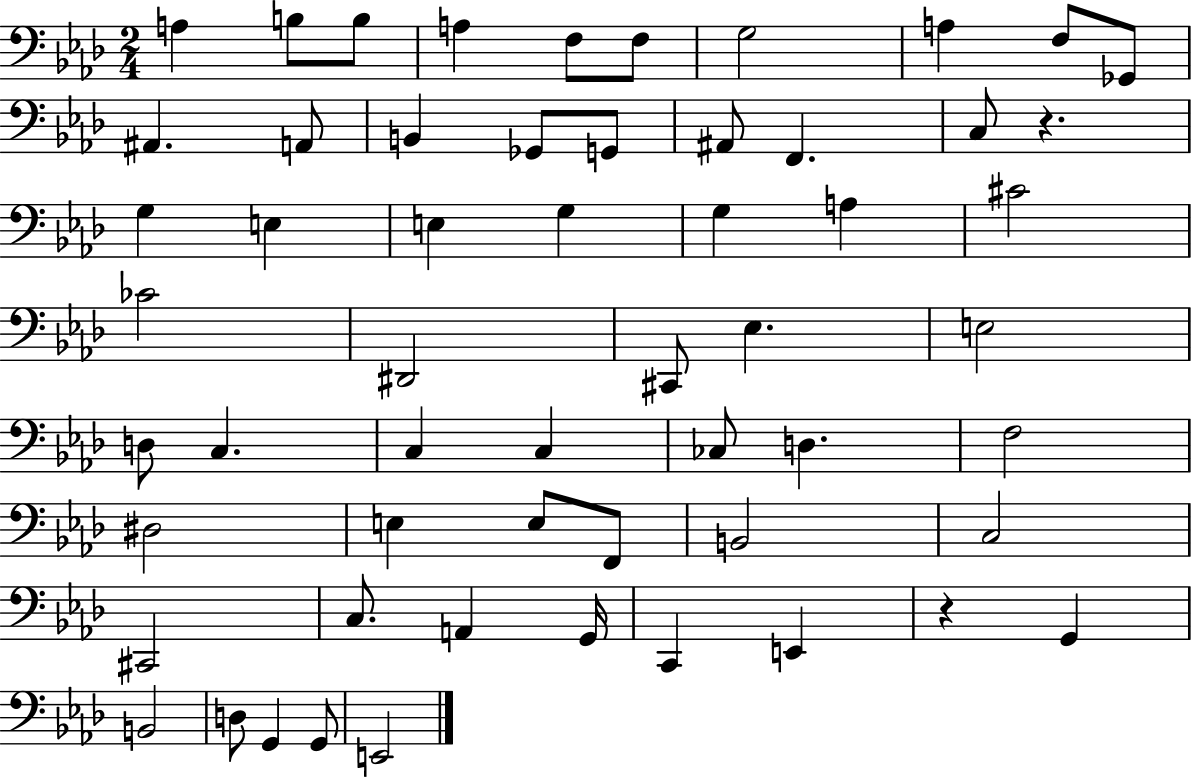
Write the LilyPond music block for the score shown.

{
  \clef bass
  \numericTimeSignature
  \time 2/4
  \key aes \major
  a4 b8 b8 | a4 f8 f8 | g2 | a4 f8 ges,8 | \break ais,4. a,8 | b,4 ges,8 g,8 | ais,8 f,4. | c8 r4. | \break g4 e4 | e4 g4 | g4 a4 | cis'2 | \break ces'2 | dis,2 | cis,8 ees4. | e2 | \break d8 c4. | c4 c4 | ces8 d4. | f2 | \break dis2 | e4 e8 f,8 | b,2 | c2 | \break cis,2 | c8. a,4 g,16 | c,4 e,4 | r4 g,4 | \break b,2 | d8 g,4 g,8 | e,2 | \bar "|."
}